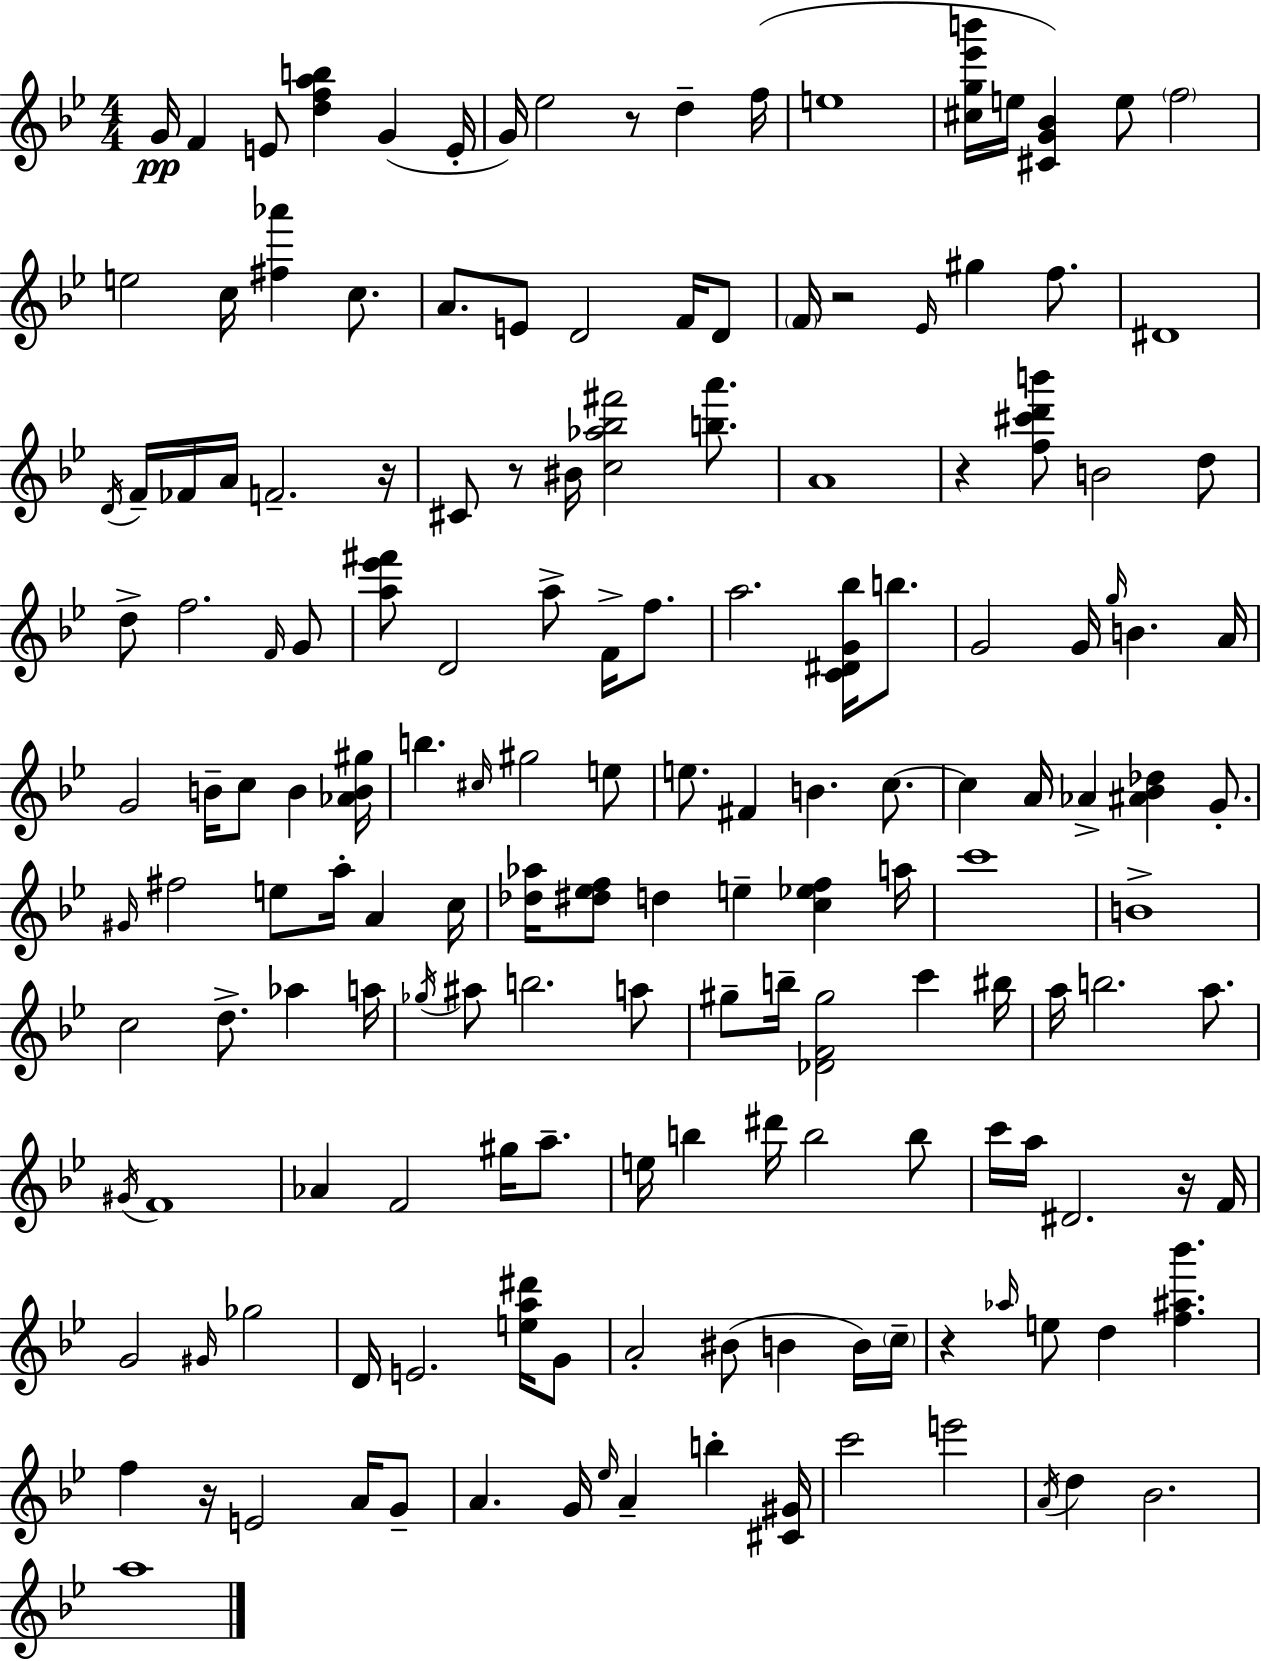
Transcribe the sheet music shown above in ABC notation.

X:1
T:
M:4/4
L:1/8
K:Bb
!pp!G/2 F2 =E [dfa=b]2 (G2 .=E/2 | G/2) e4 z !tenuto!d2 (f/2 | =e8 | [^cge'=b']/2 =e/2 [^CG_B]2) =e f4 |
=e4 c/2 [^f_a']2 c3/2 | A3/2 =E D4 F/2 D | F/2 z4 {E/2} ^g2 f3/2 | ^D8 |
{/D/2} !tenuto!F/2 _F/2 A/2 !tenuto!=F6 z/2 | ^C z ^B/2 [=c_a_b^f']4 [=b=a']3/2 | A8 | z2 [f^c'd'=b'] =B4 d |
!accent!d f6 {F/2} G | [ae'^f'] D4 !accent!a !accent!=F/2 =f3/2 | a6 [C^DGb]/2 =b3/2 | G4 G/2 {g/2} =B3 A/2 |
G4 !tenuto!=B/2 c =B2 [_A=B^g]/2 | =b3 {^c/2} ^g4 =e | =e3/2 ^F2 =B3 c3/2- | c2 A/2 !accent!_A2 [^AB_d]2 .G3/2 |
{^G/2} ^f4 =e .a/2 A2 c/2 | [_d_a]/2 [^def] =d2 !tenuto!=e2 [c_ef]2 =a/2 | c'8 | !accent!=B8 |
c4 !accent!d3/2 _a2 =a/2 | {/_g/2} ^a =b6 =a | !tenuto!^g !tenuto!=b/2 [_DF^g]4 c'2 ^b/2 | a/2 =b6 a3/2 |
{/^G/2} F8 | _A2 F4 ^g/2 !tenuto!=a3/2 | =e/2 =b2 ^d'/2 =b4 =b | c'/2 a/2 ^D6 z/2 F/2 |
G4 {^G/2} _g4 | D/2 =E6 [=ea^d']/2 G | .A4 (^B =B2 =B/2) !tenuto!c/2 | z2 {_a/2} =e d2 [f^ab']3 |
f2 z/2 =E4 A/2 !tenuto!G | A3 G/2 {e/2} !tenuto!A2 .=b2 [^C^G]/2 | c'4 =e'4 | {/A/2} d2 B6 |
a8 |]